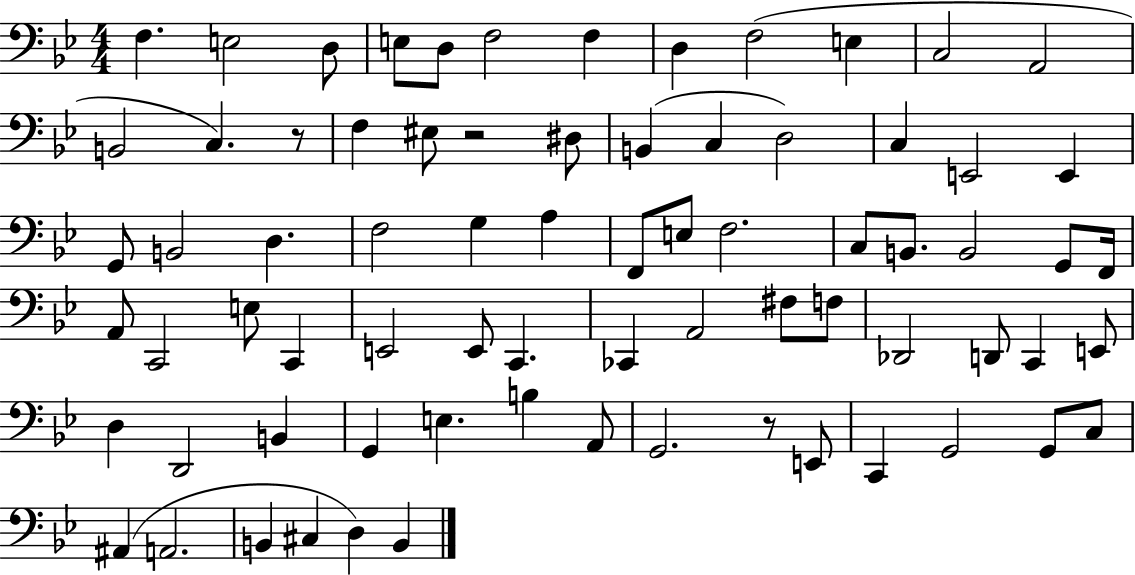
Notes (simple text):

F3/q. E3/h D3/e E3/e D3/e F3/h F3/q D3/q F3/h E3/q C3/h A2/h B2/h C3/q. R/e F3/q E#3/e R/h D#3/e B2/q C3/q D3/h C3/q E2/h E2/q G2/e B2/h D3/q. F3/h G3/q A3/q F2/e E3/e F3/h. C3/e B2/e. B2/h G2/e F2/s A2/e C2/h E3/e C2/q E2/h E2/e C2/q. Cb2/q A2/h F#3/e F3/e Db2/h D2/e C2/q E2/e D3/q D2/h B2/q G2/q E3/q. B3/q A2/e G2/h. R/e E2/e C2/q G2/h G2/e C3/e A#2/q A2/h. B2/q C#3/q D3/q B2/q